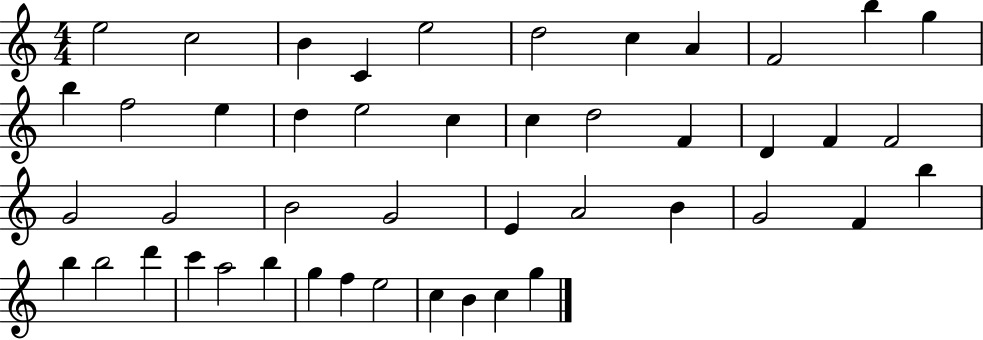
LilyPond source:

{
  \clef treble
  \numericTimeSignature
  \time 4/4
  \key c \major
  e''2 c''2 | b'4 c'4 e''2 | d''2 c''4 a'4 | f'2 b''4 g''4 | \break b''4 f''2 e''4 | d''4 e''2 c''4 | c''4 d''2 f'4 | d'4 f'4 f'2 | \break g'2 g'2 | b'2 g'2 | e'4 a'2 b'4 | g'2 f'4 b''4 | \break b''4 b''2 d'''4 | c'''4 a''2 b''4 | g''4 f''4 e''2 | c''4 b'4 c''4 g''4 | \break \bar "|."
}